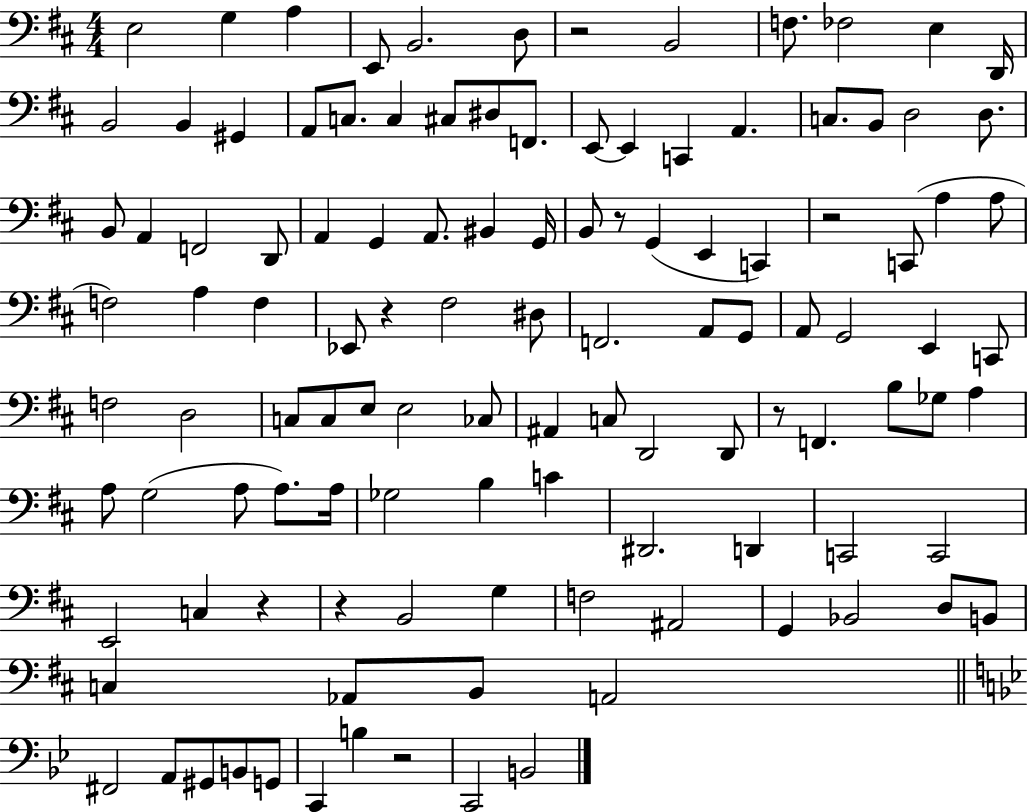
X:1
T:
M:4/4
L:1/8
K:D clef=bass
E,4 G,2 A,2 | E,, B,,6 D, | z4 B,,4 | =F,3/2 _F,4 E,2 D,,/2 |
B,,4 B,,2 ^G,,2 | A,, =C,3/2 =C,2 ^C, ^D, =F,,3/2 | E,,- E,,2 =C,,2 A,,3 | =C,3/2 B,, D,4 D,3/2 |
B,, A,,2 =F,,4 D,, | A,,2 G,,2 A,,3/2 ^B,,2 G,,/2 | B,, z (G,,2 E,,2 =C,,2) | z4 (=C,, A,2 A, |
=F,4) A,2 =F,2 | _E,, z2 F,4 ^D, | =F,,6 A,, G,, | A,, G,,4 E,,2 =C,, |
=F,4 D,4 | =C, =C, E, E,4 _C, | ^A,,2 =C, D,,4 D,, | z =F,,3 B, _G, A,2 |
A, (G,4 A, A,3/2) A,/2 | _G,4 B,2 =C2 | ^D,,6 =D,,2 | =C,,4 =C,,4 |
E,,4 =C,2 z2 | z2 B,,4 G,2 | =F,4 ^A,,4 | G,,2 _B,,4 D, =B,, |
=C,2 _A,, B,, =A,,4 ||
K:Bb clef=bass
^F,,4 A,, ^G,, =B,, =G,, | C,,2 =B,2 z4 | C,,4 =B,,4 |]